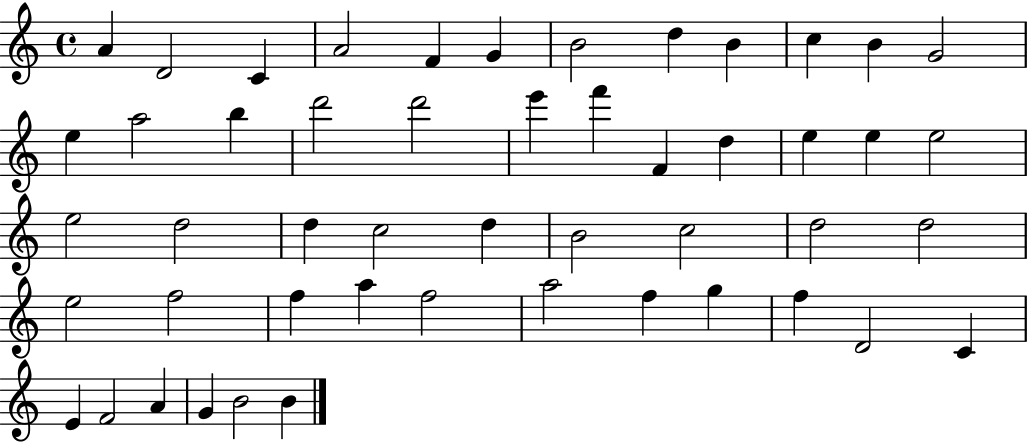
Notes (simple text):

A4/q D4/h C4/q A4/h F4/q G4/q B4/h D5/q B4/q C5/q B4/q G4/h E5/q A5/h B5/q D6/h D6/h E6/q F6/q F4/q D5/q E5/q E5/q E5/h E5/h D5/h D5/q C5/h D5/q B4/h C5/h D5/h D5/h E5/h F5/h F5/q A5/q F5/h A5/h F5/q G5/q F5/q D4/h C4/q E4/q F4/h A4/q G4/q B4/h B4/q